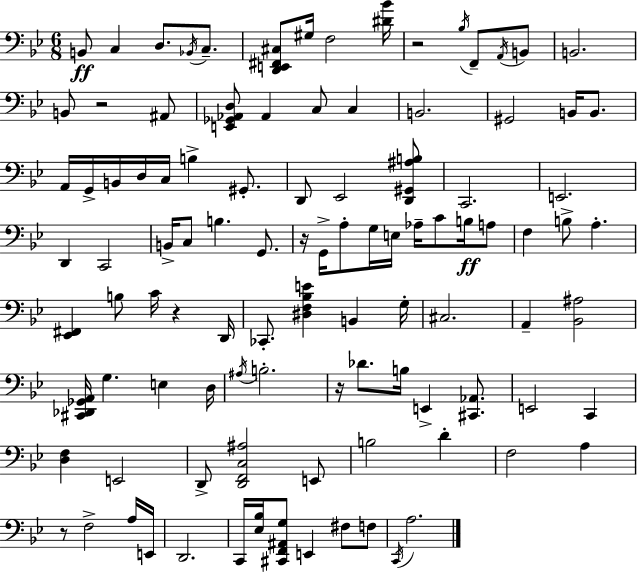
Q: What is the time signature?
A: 6/8